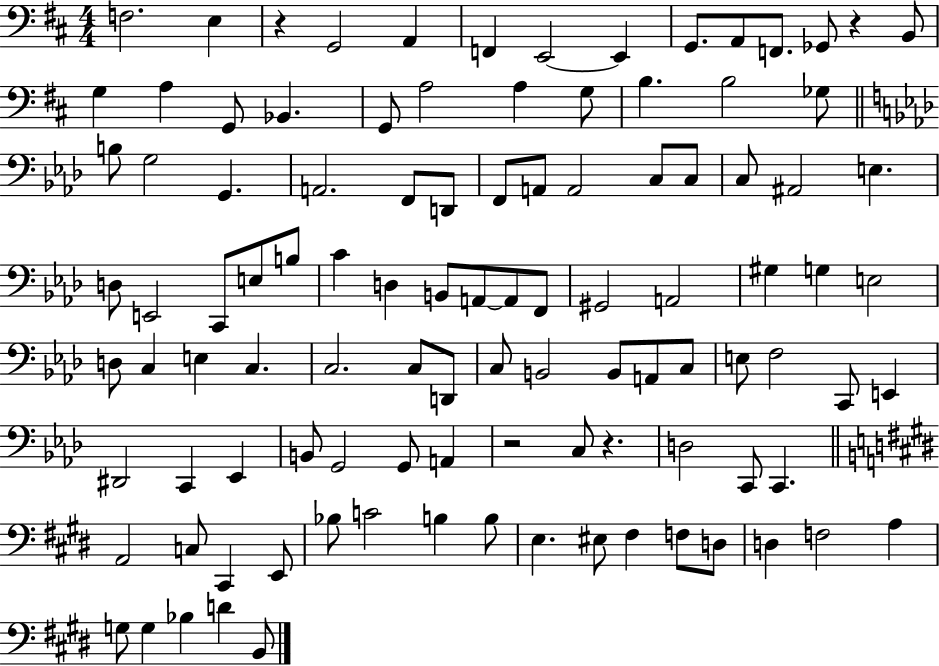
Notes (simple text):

F3/h. E3/q R/q G2/h A2/q F2/q E2/h E2/q G2/e. A2/e F2/e. Gb2/e R/q B2/e G3/q A3/q G2/e Bb2/q. G2/e A3/h A3/q G3/e B3/q. B3/h Gb3/e B3/e G3/h G2/q. A2/h. F2/e D2/e F2/e A2/e A2/h C3/e C3/e C3/e A#2/h E3/q. D3/e E2/h C2/e E3/e B3/e C4/q D3/q B2/e A2/e A2/e F2/e G#2/h A2/h G#3/q G3/q E3/h D3/e C3/q E3/q C3/q. C3/h. C3/e D2/e C3/e B2/h B2/e A2/e C3/e E3/e F3/h C2/e E2/q D#2/h C2/q Eb2/q B2/e G2/h G2/e A2/q R/h C3/e R/q. D3/h C2/e C2/q. A2/h C3/e C#2/q E2/e Bb3/e C4/h B3/q B3/e E3/q. E#3/e F#3/q F3/e D3/e D3/q F3/h A3/q G3/e G3/q Bb3/q D4/q B2/e